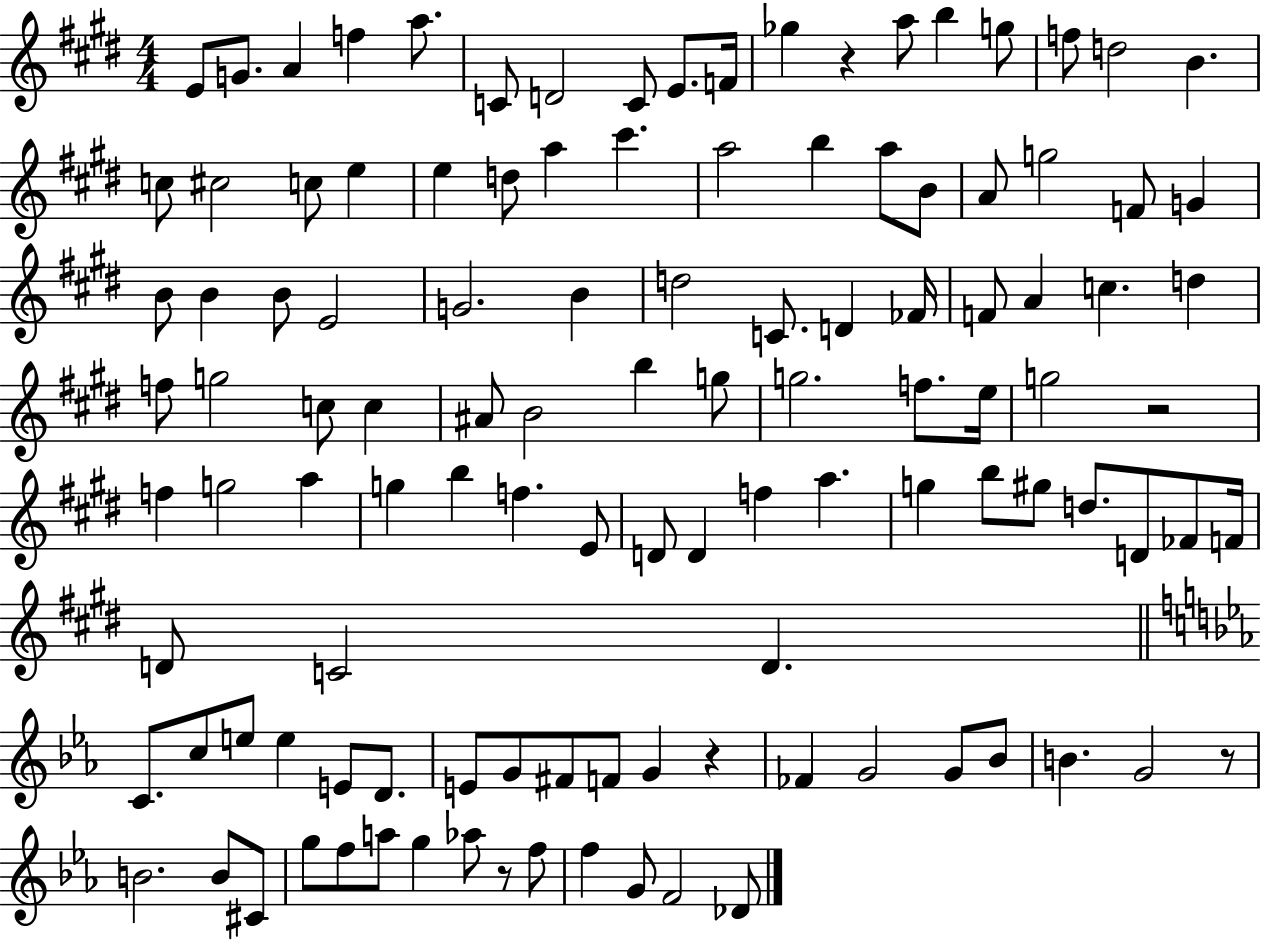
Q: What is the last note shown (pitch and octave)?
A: Db4